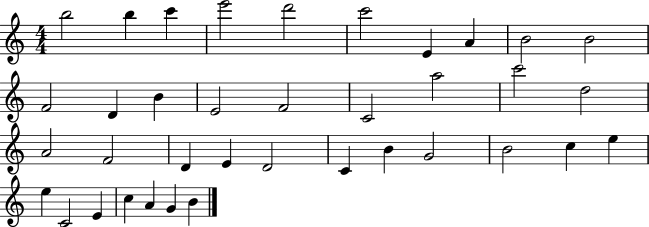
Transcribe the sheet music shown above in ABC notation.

X:1
T:
M:4/4
L:1/8
K:C
b4 b2 c'2 | e'4 d'4 | c'4 E2 A2 | B4 B4 |
F4 D2 B2 | E4 F4 | C4 a4 | c'4 d4 |
A4 F4 | D2 E2 D4 | C2 B2 G4 | B4 c2 e2 |
e2 C4 E2 | c2 A2 G2 B2 |]